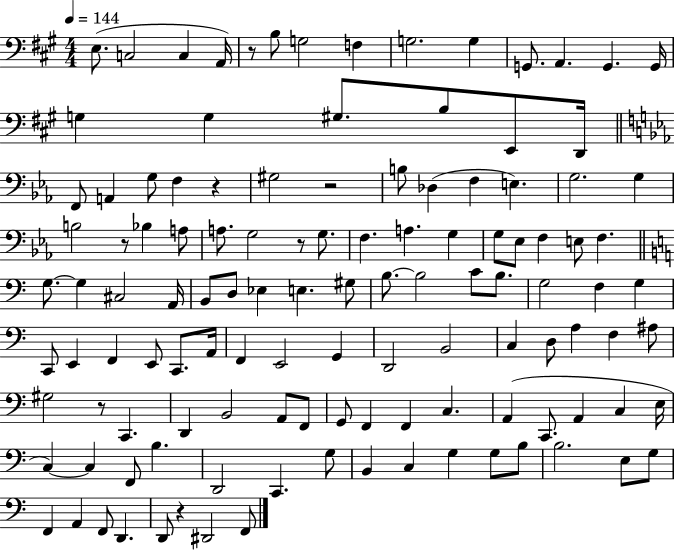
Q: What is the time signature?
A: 4/4